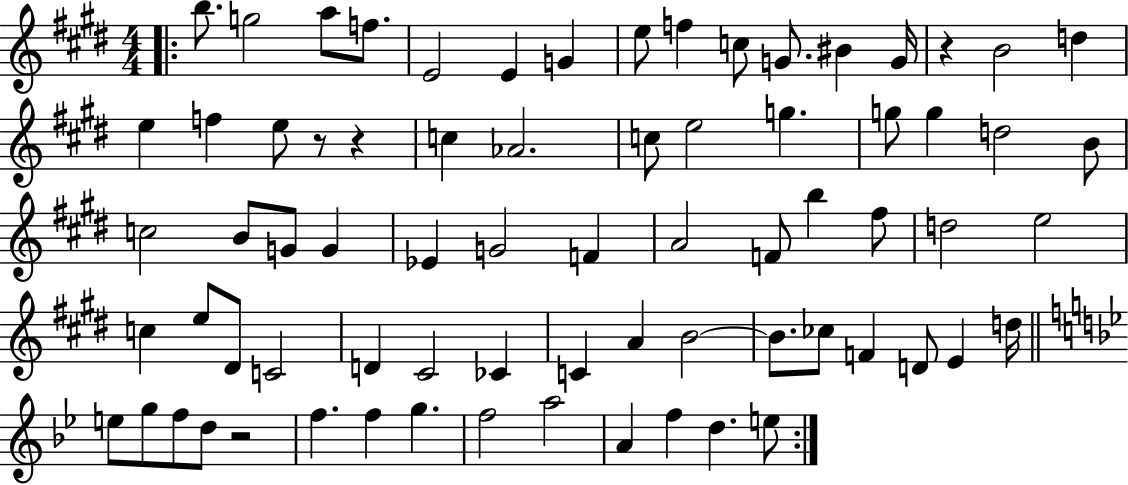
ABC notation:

X:1
T:
M:4/4
L:1/8
K:E
|: b3/2 =g4 a =f3/2 | E4 E2 =G2 | e =f2 =c =G3/2 ^B2 =G/2 | z2 B4 =d2 |
e2 =f2 e z z2 | =c2 _A6 | =c e4 =g3 | =g =g2 =d4 B |
=c4 B =G =G2 | _E2 =G4 =F2 | A4 =F b2 ^f | =d4 e4 |
=c2 e D =C4 | =D2 C4 _C2 | =C2 A2 B4- | B3/2 _c =F2 =D E2 =d/2 ||
K:Bb
=e g f d z4 | f3 f2 g3 | f4 a4 | A2 f2 d3 =e :|